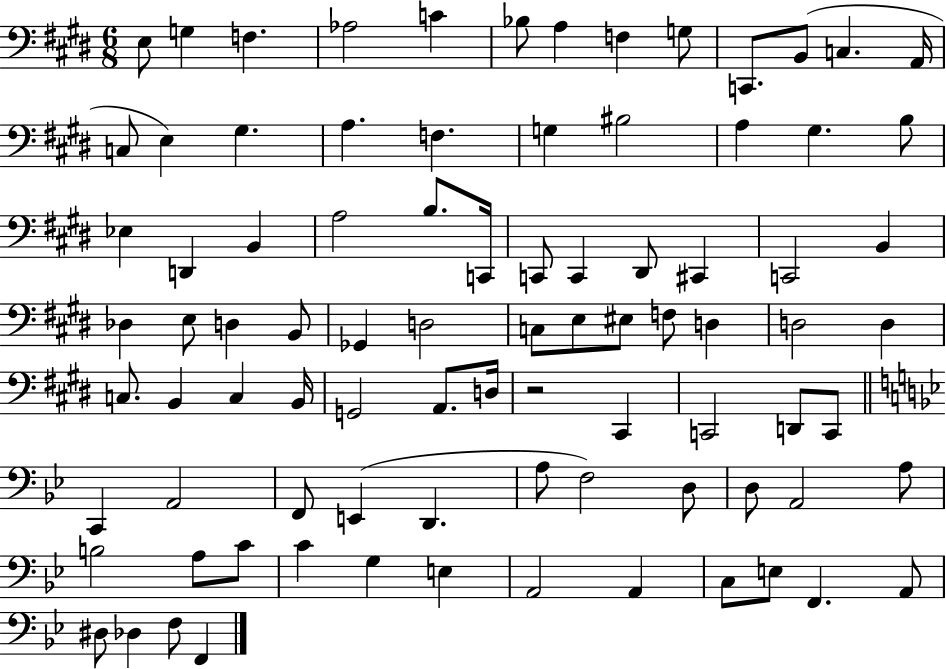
E3/e G3/q F3/q. Ab3/h C4/q Bb3/e A3/q F3/q G3/e C2/e. B2/e C3/q. A2/s C3/e E3/q G#3/q. A3/q. F3/q. G3/q B#3/h A3/q G#3/q. B3/e Eb3/q D2/q B2/q A3/h B3/e. C2/s C2/e C2/q D#2/e C#2/q C2/h B2/q Db3/q E3/e D3/q B2/e Gb2/q D3/h C3/e E3/e E#3/e F3/e D3/q D3/h D3/q C3/e. B2/q C3/q B2/s G2/h A2/e. D3/s R/h C#2/q C2/h D2/e C2/e C2/q A2/h F2/e E2/q D2/q. A3/e F3/h D3/e D3/e A2/h A3/e B3/h A3/e C4/e C4/q G3/q E3/q A2/h A2/q C3/e E3/e F2/q. A2/e D#3/e Db3/q F3/e F2/q